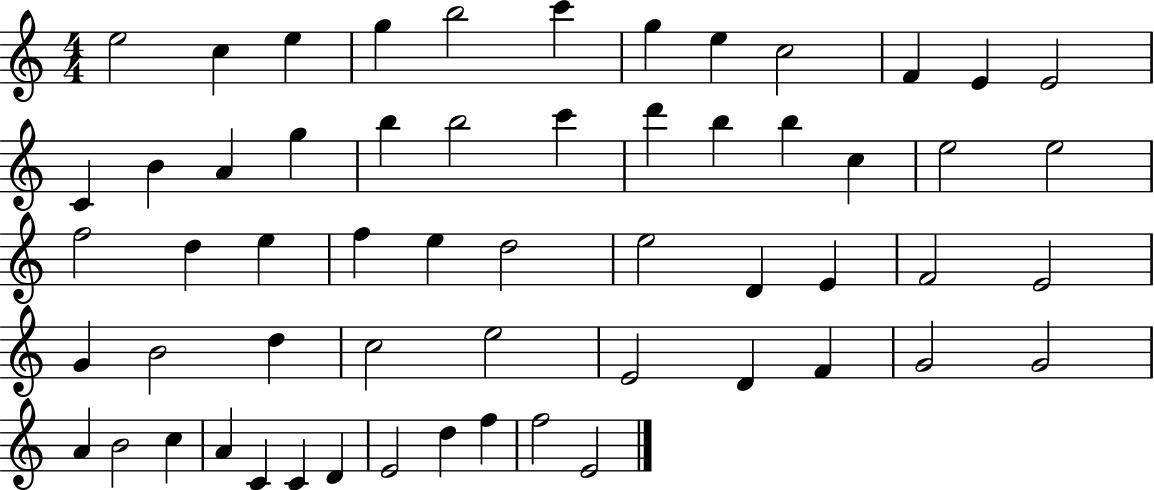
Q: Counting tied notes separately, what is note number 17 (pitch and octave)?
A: B5